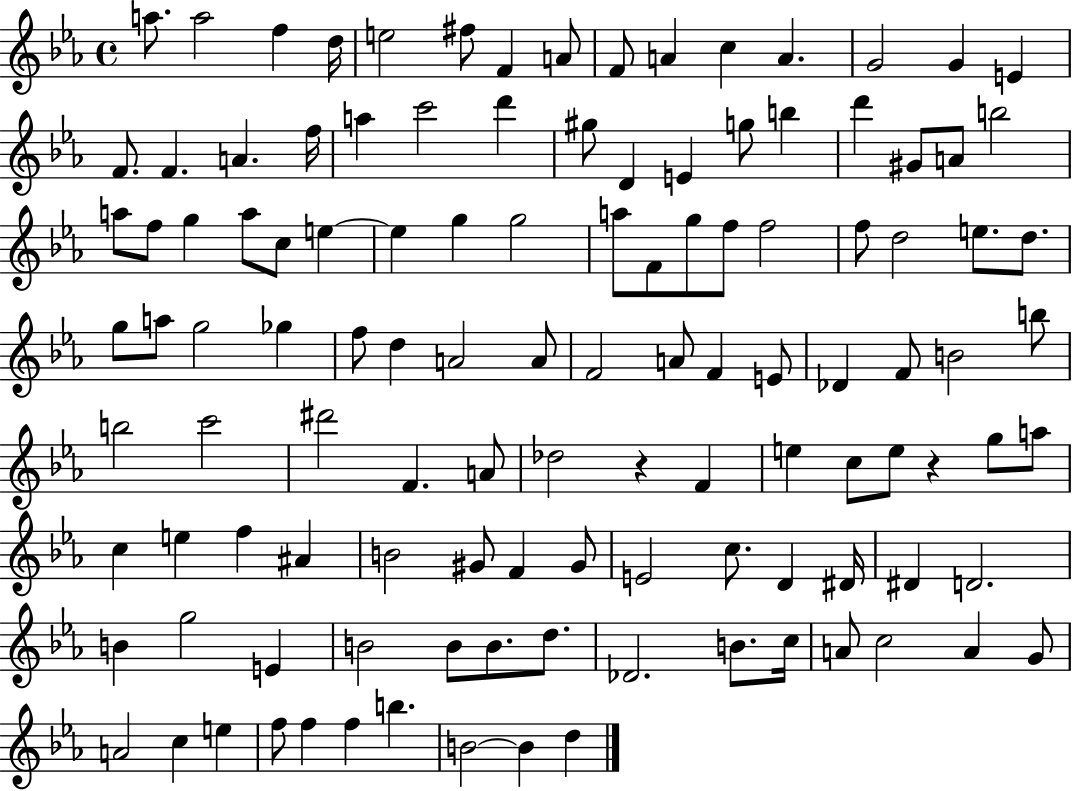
{
  \clef treble
  \time 4/4
  \defaultTimeSignature
  \key ees \major
  a''8. a''2 f''4 d''16 | e''2 fis''8 f'4 a'8 | f'8 a'4 c''4 a'4. | g'2 g'4 e'4 | \break f'8. f'4. a'4. f''16 | a''4 c'''2 d'''4 | gis''8 d'4 e'4 g''8 b''4 | d'''4 gis'8 a'8 b''2 | \break a''8 f''8 g''4 a''8 c''8 e''4~ | e''4 g''4 g''2 | a''8 f'8 g''8 f''8 f''2 | f''8 d''2 e''8. d''8. | \break g''8 a''8 g''2 ges''4 | f''8 d''4 a'2 a'8 | f'2 a'8 f'4 e'8 | des'4 f'8 b'2 b''8 | \break b''2 c'''2 | dis'''2 f'4. a'8 | des''2 r4 f'4 | e''4 c''8 e''8 r4 g''8 a''8 | \break c''4 e''4 f''4 ais'4 | b'2 gis'8 f'4 gis'8 | e'2 c''8. d'4 dis'16 | dis'4 d'2. | \break b'4 g''2 e'4 | b'2 b'8 b'8. d''8. | des'2. b'8. c''16 | a'8 c''2 a'4 g'8 | \break a'2 c''4 e''4 | f''8 f''4 f''4 b''4. | b'2~ b'4 d''4 | \bar "|."
}